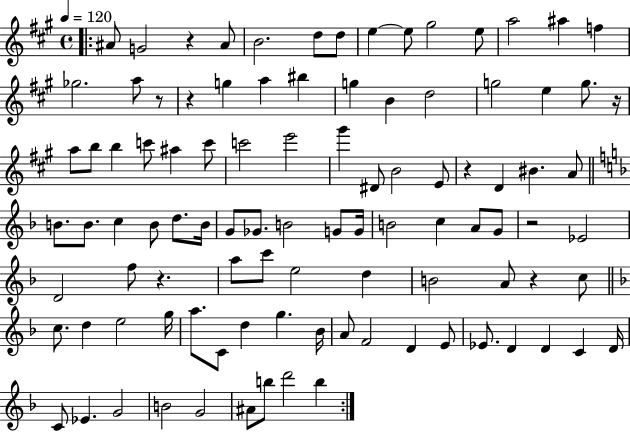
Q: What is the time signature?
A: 4/4